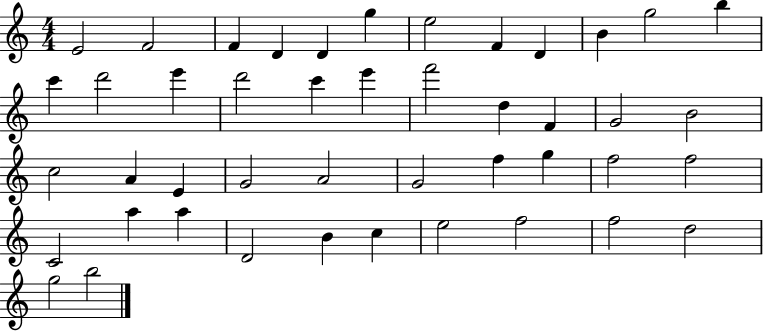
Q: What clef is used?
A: treble